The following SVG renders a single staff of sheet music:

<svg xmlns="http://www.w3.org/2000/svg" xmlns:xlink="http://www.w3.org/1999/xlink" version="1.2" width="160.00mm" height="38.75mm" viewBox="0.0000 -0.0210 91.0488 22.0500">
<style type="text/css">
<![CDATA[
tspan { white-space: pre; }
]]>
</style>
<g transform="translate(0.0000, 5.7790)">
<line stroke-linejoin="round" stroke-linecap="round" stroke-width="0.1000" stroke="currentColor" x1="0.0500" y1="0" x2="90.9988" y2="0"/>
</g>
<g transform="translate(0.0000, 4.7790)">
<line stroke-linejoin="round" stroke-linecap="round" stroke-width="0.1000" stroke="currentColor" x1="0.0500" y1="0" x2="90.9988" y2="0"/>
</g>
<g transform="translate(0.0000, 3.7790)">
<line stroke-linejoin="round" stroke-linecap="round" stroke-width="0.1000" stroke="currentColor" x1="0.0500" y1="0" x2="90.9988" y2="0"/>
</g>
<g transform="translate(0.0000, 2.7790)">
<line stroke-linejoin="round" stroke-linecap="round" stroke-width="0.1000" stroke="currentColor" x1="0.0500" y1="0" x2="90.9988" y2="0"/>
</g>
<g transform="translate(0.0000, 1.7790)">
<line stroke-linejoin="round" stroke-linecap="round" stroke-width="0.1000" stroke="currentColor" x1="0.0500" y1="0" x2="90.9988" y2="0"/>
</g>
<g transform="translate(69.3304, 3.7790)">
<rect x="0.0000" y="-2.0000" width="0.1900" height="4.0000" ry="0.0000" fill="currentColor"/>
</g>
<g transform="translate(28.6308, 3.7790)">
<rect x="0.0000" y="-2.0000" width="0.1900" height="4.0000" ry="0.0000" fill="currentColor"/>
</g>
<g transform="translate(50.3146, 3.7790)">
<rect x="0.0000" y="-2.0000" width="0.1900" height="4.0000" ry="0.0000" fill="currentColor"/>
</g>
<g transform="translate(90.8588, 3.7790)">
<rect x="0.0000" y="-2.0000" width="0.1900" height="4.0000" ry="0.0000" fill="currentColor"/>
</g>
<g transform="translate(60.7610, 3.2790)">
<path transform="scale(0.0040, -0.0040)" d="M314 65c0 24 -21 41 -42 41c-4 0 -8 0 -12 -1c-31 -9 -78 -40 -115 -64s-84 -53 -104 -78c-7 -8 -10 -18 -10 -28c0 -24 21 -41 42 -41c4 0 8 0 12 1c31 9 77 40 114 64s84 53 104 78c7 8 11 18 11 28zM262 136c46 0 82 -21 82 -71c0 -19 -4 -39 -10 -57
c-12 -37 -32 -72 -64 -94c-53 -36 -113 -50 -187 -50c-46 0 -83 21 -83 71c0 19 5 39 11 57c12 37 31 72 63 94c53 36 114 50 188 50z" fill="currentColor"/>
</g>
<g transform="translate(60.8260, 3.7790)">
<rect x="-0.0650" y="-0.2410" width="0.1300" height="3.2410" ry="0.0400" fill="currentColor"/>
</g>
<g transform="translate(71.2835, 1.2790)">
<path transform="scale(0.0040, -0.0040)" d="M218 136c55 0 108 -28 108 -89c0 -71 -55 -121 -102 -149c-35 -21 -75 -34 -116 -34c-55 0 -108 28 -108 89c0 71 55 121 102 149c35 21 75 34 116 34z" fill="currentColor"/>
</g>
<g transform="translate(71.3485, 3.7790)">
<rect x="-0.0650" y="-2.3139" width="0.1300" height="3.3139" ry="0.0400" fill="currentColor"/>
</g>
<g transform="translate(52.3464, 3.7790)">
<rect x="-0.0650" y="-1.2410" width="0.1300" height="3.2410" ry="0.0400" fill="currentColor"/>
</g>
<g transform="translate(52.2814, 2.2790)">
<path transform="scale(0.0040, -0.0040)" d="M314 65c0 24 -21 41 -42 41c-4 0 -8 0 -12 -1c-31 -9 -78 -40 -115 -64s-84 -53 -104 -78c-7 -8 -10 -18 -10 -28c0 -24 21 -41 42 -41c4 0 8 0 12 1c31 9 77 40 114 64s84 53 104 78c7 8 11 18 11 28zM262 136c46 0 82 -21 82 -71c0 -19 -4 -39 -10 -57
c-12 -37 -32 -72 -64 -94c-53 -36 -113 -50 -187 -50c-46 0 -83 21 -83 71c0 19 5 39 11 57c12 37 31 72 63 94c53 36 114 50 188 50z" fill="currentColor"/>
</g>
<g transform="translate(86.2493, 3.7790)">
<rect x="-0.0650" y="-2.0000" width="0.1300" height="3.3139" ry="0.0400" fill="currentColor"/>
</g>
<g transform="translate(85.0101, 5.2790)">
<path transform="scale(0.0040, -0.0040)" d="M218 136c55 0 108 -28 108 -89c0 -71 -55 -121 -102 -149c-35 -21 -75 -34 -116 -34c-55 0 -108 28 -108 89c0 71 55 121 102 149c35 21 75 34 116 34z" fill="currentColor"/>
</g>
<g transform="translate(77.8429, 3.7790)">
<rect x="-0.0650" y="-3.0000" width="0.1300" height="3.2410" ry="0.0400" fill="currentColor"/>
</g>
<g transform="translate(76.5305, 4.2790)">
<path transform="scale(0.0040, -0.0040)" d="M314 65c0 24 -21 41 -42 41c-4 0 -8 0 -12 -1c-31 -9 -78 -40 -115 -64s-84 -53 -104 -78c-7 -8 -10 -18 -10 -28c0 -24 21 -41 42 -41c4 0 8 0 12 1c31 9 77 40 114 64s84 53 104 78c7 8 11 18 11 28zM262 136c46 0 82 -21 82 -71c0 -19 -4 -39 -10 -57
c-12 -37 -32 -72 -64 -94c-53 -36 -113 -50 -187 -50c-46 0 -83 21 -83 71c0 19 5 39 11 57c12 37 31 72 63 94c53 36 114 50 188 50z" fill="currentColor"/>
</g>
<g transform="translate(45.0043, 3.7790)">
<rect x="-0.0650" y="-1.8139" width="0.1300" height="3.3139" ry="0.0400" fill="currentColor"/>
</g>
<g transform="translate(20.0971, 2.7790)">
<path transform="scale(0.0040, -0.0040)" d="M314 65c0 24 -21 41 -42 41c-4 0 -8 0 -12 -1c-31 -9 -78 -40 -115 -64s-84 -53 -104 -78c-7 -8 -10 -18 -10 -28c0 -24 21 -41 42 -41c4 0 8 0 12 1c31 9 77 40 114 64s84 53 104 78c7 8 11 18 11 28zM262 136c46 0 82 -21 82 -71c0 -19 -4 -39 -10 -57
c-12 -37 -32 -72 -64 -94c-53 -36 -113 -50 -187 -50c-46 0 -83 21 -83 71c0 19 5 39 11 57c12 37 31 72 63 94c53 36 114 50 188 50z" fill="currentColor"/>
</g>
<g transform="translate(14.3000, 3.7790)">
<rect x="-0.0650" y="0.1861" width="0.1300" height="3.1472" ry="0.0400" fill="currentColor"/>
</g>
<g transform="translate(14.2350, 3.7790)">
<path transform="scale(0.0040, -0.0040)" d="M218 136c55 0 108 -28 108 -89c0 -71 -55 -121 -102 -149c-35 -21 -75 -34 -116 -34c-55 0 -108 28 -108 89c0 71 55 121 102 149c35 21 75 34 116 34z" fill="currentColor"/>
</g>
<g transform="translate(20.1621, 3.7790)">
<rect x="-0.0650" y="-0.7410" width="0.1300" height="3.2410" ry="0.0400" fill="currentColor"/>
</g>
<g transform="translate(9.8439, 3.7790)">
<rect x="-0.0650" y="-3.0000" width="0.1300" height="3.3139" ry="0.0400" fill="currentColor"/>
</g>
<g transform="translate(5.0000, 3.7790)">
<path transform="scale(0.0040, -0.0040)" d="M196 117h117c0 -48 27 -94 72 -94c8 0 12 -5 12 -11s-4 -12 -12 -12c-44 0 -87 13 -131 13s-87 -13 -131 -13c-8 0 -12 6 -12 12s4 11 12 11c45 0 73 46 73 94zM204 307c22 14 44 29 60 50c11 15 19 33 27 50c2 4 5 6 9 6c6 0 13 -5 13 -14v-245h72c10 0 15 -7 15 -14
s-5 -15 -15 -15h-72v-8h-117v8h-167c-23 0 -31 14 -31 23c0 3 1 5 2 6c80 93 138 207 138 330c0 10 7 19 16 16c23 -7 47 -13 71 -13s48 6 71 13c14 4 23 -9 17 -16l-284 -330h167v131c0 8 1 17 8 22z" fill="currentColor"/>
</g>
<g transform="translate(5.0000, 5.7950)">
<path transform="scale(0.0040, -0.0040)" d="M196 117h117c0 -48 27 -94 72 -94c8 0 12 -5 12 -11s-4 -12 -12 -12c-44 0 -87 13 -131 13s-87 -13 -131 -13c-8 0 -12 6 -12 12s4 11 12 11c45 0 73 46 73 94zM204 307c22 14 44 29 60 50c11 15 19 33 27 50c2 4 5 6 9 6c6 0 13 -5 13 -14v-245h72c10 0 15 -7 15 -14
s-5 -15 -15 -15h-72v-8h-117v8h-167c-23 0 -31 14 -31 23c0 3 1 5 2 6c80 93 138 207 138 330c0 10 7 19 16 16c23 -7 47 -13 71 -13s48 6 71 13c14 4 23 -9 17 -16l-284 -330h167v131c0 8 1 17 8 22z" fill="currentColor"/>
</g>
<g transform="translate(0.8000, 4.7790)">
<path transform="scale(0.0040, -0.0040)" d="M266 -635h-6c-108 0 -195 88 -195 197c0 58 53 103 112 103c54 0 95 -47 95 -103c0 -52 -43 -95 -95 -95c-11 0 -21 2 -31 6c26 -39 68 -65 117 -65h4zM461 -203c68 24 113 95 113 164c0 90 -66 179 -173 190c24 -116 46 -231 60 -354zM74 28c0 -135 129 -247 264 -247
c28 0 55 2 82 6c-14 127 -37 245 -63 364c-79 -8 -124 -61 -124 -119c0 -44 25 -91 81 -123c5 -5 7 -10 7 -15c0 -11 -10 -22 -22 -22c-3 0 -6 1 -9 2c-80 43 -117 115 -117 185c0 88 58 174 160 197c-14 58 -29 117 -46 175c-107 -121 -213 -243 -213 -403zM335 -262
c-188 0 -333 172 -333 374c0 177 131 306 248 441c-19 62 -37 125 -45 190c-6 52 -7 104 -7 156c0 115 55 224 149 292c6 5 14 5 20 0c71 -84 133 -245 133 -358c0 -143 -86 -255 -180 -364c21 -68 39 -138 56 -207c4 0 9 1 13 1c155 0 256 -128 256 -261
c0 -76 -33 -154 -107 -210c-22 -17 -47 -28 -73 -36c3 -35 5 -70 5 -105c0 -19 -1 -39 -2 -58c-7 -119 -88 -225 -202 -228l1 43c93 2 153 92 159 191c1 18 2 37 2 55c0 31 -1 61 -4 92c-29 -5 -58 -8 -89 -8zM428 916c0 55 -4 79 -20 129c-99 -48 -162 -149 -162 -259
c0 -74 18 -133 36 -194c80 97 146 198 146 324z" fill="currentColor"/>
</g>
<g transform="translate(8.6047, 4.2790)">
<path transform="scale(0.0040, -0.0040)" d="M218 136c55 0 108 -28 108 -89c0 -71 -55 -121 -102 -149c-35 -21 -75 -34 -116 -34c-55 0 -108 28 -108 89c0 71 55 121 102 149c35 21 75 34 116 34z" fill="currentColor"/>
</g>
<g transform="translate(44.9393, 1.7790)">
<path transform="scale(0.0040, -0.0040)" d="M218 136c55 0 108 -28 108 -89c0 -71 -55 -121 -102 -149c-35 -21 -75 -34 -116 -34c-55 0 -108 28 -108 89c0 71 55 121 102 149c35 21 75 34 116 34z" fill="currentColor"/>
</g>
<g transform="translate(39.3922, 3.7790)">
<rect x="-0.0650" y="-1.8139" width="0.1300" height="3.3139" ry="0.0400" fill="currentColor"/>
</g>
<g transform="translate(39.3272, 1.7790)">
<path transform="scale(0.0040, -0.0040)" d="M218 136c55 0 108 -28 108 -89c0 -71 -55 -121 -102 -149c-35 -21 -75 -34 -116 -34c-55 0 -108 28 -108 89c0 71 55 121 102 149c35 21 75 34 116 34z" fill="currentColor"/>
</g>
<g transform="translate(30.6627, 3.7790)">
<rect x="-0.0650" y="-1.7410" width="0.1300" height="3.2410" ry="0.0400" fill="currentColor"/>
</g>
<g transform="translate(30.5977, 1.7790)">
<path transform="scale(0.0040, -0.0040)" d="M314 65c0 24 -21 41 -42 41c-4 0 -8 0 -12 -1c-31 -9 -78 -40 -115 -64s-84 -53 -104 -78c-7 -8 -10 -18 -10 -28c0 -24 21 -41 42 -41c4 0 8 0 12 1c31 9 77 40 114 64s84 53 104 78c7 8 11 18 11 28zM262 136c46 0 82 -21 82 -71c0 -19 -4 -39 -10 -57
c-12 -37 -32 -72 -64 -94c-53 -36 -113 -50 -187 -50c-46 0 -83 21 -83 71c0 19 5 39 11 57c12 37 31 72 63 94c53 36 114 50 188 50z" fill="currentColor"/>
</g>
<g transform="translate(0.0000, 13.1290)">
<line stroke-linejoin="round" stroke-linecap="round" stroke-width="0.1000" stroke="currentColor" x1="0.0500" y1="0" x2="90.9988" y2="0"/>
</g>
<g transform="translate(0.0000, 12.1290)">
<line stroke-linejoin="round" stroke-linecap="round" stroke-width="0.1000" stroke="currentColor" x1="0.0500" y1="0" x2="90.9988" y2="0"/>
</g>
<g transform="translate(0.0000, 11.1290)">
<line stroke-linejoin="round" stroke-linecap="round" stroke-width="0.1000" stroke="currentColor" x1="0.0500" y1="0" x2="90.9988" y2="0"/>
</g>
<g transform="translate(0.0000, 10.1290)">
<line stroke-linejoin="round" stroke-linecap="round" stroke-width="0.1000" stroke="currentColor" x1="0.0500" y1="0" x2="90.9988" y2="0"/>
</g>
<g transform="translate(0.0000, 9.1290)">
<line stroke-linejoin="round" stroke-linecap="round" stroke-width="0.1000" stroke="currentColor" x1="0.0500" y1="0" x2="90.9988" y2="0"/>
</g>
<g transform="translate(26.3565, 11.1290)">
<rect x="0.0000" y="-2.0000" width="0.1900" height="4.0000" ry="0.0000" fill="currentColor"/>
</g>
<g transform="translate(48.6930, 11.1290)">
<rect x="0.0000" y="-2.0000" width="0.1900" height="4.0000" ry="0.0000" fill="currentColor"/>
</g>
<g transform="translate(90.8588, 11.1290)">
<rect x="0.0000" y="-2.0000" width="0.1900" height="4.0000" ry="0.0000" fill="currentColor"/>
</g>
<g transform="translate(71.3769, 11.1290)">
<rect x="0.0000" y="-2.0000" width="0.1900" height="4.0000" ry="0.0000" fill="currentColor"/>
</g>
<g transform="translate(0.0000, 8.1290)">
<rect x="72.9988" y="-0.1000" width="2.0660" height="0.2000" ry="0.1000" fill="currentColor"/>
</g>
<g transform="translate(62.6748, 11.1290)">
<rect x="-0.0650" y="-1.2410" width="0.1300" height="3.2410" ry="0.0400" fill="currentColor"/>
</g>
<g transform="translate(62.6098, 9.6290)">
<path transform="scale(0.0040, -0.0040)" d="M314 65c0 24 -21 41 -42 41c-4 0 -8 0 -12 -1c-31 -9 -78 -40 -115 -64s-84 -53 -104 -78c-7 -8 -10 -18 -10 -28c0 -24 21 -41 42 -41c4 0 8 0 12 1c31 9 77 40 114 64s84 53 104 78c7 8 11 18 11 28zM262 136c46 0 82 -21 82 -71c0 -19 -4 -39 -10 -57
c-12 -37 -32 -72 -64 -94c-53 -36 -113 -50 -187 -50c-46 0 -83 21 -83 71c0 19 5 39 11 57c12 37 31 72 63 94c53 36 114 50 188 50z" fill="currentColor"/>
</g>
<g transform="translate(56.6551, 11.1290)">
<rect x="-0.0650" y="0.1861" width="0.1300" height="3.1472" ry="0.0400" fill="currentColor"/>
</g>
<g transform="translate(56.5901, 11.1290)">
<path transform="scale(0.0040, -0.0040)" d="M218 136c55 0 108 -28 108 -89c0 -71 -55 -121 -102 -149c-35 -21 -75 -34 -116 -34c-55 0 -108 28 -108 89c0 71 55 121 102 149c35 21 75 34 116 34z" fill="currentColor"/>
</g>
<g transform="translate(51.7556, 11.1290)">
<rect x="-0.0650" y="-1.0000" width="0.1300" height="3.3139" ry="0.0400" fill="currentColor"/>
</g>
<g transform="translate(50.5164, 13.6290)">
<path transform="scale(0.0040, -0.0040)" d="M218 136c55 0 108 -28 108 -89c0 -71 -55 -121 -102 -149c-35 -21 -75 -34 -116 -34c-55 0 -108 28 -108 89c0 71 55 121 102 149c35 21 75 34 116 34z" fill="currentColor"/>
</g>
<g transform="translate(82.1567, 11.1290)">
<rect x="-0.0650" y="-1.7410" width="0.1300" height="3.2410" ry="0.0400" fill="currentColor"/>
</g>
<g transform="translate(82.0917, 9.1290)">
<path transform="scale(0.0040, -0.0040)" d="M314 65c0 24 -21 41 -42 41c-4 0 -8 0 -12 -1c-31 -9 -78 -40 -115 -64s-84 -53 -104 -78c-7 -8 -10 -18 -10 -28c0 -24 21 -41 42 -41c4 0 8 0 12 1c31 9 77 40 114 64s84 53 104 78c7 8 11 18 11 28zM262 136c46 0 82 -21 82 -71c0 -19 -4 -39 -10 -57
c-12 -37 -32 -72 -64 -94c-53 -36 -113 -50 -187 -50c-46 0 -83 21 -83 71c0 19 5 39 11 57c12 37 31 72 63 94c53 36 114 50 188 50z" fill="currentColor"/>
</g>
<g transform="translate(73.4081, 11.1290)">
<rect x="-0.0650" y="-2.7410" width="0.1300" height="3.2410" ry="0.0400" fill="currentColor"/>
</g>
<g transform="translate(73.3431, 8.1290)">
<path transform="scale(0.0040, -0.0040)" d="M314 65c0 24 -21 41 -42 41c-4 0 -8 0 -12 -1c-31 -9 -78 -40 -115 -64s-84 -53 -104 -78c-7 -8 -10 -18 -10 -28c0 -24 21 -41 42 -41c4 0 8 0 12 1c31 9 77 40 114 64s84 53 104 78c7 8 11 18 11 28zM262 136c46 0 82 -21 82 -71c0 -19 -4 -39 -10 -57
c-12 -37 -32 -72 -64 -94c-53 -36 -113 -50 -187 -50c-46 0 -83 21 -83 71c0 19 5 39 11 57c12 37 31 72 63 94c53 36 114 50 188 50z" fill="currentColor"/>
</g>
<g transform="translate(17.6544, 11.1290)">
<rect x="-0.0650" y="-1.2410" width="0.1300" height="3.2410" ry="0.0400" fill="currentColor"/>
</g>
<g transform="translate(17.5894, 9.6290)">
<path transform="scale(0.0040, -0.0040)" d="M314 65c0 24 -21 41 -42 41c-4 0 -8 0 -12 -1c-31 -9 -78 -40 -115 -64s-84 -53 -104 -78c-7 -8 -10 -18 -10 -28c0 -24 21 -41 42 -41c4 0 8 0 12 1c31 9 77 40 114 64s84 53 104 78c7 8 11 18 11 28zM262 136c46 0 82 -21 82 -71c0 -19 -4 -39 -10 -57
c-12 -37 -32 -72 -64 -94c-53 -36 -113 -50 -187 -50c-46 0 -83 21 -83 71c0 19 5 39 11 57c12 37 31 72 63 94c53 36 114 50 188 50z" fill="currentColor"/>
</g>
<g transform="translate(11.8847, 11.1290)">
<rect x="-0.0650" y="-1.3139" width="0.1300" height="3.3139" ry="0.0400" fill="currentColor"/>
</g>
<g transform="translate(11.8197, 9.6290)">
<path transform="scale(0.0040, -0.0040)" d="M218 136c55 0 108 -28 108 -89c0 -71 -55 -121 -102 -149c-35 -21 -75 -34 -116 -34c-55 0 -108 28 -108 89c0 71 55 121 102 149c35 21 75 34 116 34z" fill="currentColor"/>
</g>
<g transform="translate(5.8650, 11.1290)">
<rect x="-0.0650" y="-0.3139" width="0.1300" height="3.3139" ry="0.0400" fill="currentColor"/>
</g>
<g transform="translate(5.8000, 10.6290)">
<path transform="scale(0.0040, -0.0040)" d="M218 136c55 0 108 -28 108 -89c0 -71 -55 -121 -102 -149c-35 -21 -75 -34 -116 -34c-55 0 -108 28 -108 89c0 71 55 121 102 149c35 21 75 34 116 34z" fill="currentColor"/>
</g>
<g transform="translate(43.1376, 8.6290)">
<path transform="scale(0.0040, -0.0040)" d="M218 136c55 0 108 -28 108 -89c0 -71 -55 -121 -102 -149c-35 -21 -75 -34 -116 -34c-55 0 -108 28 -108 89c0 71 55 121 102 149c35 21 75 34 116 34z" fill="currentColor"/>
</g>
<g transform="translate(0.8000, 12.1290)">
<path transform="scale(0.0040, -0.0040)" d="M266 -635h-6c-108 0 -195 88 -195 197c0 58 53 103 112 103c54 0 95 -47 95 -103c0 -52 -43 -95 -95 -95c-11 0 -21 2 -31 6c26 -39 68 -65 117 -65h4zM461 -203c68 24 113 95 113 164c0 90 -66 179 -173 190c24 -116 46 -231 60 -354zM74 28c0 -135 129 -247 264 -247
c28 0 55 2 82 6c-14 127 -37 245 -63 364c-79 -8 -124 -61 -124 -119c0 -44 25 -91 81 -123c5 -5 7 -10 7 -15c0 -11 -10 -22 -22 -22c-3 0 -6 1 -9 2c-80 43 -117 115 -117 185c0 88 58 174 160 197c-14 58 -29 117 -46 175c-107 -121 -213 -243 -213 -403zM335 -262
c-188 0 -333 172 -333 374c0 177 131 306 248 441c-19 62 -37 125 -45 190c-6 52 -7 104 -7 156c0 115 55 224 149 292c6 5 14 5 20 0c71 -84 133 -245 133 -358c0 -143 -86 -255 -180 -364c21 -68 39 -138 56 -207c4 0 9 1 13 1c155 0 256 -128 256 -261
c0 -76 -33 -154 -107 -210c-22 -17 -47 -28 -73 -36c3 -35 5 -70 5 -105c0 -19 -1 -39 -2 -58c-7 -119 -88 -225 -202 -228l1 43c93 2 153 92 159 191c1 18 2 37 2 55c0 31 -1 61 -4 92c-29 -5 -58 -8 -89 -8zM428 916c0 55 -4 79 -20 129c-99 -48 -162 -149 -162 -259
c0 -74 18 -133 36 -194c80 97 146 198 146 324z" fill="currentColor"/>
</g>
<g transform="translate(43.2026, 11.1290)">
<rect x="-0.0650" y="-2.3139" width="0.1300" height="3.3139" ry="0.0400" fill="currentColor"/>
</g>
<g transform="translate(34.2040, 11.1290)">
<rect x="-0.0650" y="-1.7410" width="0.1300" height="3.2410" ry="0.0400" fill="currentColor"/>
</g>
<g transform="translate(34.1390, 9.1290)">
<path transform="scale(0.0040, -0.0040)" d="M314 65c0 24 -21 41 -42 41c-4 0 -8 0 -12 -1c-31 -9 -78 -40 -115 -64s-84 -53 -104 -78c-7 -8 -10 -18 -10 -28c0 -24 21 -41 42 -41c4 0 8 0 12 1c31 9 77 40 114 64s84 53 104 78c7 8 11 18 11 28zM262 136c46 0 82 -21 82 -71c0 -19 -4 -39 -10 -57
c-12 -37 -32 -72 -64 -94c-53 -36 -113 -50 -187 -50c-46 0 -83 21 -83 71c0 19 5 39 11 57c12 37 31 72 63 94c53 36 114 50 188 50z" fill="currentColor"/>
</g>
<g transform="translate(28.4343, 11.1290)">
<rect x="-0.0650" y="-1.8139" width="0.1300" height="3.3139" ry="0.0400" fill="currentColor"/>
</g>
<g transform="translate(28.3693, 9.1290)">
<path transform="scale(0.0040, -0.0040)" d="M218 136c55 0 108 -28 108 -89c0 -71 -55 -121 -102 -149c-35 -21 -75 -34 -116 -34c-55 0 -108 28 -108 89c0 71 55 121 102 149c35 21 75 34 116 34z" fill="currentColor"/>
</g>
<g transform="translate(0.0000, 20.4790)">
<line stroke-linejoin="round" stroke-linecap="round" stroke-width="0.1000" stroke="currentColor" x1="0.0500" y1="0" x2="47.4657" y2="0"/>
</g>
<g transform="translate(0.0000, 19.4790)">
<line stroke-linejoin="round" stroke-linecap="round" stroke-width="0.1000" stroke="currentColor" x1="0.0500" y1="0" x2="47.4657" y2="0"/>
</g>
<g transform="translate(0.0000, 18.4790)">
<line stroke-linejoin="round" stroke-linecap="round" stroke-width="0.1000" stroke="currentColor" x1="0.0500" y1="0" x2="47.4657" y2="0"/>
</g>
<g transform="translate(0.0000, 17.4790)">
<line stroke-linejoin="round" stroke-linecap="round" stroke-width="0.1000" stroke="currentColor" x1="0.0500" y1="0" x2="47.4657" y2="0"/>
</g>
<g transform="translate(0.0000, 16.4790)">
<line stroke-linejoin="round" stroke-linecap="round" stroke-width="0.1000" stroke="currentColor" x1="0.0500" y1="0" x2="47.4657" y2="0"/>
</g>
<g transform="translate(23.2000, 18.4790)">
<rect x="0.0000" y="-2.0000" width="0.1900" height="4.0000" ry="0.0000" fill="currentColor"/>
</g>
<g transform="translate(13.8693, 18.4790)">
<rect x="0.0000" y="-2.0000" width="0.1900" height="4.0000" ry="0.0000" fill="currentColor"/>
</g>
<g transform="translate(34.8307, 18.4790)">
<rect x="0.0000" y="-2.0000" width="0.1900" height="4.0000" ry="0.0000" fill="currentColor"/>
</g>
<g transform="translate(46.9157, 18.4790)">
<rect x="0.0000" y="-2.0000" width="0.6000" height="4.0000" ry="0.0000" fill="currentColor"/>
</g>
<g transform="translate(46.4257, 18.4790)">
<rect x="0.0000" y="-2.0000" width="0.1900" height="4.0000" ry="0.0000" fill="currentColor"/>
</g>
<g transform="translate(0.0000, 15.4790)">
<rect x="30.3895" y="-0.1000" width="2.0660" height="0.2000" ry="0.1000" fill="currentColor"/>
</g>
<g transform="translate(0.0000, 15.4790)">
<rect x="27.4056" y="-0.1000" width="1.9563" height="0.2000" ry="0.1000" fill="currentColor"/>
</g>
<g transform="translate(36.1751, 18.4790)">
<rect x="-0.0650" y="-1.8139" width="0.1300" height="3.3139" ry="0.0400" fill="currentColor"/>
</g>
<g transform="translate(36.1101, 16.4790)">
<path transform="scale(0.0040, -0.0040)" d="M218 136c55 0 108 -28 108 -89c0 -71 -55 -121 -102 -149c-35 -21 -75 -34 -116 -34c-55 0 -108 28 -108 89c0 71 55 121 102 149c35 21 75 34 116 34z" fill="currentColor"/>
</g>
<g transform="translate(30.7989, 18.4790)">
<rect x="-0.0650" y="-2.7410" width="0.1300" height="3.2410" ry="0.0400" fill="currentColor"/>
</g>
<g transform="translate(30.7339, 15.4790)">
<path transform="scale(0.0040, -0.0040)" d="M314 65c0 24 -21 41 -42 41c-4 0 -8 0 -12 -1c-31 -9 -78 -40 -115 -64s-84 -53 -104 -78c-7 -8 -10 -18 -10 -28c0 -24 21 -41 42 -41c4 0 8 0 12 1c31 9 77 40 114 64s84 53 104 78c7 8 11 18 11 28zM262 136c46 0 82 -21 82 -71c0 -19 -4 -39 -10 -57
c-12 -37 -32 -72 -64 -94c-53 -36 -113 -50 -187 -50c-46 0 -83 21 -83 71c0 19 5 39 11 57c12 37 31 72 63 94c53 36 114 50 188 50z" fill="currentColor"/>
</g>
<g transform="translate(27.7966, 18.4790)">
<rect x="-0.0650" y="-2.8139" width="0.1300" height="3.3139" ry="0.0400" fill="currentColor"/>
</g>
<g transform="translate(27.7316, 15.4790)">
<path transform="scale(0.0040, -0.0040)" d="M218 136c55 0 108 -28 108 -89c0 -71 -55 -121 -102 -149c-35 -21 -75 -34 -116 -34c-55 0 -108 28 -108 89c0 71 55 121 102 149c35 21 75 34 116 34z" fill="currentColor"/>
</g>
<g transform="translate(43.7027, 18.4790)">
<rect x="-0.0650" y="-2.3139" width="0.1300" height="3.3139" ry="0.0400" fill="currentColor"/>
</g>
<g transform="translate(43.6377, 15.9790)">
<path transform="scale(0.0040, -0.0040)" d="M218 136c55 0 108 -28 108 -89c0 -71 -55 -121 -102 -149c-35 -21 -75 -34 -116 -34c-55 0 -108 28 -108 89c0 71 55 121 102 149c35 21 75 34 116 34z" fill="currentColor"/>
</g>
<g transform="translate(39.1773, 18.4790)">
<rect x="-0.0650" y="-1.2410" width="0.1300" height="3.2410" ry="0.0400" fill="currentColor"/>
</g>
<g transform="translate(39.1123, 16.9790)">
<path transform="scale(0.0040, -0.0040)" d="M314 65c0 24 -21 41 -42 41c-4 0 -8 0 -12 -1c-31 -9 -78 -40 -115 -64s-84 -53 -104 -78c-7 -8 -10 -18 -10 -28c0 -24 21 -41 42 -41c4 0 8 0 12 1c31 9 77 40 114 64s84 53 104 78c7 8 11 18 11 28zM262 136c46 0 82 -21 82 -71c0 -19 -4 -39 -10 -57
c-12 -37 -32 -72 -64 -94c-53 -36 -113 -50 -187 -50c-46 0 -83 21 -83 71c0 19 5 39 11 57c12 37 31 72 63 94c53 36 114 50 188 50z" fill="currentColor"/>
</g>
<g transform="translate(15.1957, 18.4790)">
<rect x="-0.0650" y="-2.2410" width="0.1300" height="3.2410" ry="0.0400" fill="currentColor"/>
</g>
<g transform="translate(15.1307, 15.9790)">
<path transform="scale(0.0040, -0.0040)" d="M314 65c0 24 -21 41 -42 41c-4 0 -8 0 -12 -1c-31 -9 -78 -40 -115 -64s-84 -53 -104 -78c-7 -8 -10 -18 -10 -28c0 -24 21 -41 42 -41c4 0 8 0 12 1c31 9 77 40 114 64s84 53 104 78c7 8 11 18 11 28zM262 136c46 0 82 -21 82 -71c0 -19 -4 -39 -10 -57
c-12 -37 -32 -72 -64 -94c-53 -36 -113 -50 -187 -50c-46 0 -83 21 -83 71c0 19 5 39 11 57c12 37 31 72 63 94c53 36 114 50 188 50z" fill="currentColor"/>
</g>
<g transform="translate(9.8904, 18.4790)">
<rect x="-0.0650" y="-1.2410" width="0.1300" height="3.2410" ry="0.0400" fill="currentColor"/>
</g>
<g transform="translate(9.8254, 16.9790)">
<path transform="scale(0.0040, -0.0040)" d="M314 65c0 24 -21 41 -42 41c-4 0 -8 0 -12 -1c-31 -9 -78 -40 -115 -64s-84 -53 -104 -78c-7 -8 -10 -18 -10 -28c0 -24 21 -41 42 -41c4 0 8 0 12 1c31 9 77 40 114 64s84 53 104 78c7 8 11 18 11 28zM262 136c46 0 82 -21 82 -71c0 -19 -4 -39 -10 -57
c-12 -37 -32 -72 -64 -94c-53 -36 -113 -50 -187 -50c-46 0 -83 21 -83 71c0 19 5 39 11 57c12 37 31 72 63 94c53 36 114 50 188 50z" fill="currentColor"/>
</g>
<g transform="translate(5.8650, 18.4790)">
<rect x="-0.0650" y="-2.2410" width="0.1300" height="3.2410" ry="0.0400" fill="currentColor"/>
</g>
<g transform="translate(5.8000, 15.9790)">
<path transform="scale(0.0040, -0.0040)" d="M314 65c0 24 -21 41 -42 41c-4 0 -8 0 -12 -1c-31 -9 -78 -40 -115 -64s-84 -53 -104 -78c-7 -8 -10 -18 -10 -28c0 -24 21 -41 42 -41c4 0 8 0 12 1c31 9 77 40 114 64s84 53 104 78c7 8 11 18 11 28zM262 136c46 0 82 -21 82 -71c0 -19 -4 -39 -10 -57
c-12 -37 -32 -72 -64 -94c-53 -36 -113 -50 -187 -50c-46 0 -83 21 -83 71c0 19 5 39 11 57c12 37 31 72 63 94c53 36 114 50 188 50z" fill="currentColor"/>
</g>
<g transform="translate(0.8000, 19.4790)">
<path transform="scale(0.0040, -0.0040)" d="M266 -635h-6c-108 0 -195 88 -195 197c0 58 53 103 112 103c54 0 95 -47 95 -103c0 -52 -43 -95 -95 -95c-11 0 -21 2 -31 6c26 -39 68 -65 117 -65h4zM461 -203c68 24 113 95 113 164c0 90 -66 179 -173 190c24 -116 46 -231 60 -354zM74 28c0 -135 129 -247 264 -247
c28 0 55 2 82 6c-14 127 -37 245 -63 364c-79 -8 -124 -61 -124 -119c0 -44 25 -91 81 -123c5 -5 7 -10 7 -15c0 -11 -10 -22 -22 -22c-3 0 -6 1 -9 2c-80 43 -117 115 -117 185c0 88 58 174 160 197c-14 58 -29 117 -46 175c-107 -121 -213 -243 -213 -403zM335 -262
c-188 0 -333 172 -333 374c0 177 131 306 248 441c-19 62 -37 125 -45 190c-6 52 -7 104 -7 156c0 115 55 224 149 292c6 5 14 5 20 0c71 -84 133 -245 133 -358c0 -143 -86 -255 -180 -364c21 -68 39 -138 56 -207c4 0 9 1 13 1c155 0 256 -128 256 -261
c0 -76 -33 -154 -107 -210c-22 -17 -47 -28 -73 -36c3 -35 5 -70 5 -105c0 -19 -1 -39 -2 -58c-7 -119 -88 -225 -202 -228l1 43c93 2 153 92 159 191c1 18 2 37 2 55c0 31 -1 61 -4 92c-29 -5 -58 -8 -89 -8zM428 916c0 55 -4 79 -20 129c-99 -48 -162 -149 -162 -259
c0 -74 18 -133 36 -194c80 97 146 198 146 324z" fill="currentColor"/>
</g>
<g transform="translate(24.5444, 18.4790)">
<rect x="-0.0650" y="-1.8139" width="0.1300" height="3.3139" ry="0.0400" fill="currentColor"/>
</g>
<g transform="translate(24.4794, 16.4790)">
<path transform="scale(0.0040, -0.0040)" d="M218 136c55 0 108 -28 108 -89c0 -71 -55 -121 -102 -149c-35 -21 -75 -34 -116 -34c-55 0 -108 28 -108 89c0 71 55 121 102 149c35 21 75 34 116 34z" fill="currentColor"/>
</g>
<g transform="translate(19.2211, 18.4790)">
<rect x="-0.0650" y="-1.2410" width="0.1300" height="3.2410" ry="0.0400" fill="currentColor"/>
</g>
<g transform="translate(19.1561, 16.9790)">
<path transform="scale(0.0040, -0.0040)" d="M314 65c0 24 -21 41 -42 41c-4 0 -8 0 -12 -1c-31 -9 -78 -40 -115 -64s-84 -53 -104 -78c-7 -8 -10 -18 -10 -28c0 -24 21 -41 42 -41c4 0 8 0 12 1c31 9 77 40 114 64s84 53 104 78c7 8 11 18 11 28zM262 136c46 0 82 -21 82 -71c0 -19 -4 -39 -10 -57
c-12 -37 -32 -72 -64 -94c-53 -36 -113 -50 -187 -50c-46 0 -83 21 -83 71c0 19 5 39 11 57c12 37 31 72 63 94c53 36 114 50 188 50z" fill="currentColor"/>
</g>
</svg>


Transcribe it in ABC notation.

X:1
T:
M:4/4
L:1/8
K:C
A2 B2 d4 | f4 f2 f2 | e4 c4 | g2 A4 F2 |
c2 e2 e4 | f2 f4 g2 | D2 B2 e4 | a4 f4 |
g4 e4 | g4 e4 | f2 a2 a4 | f2 e4 g2 |]